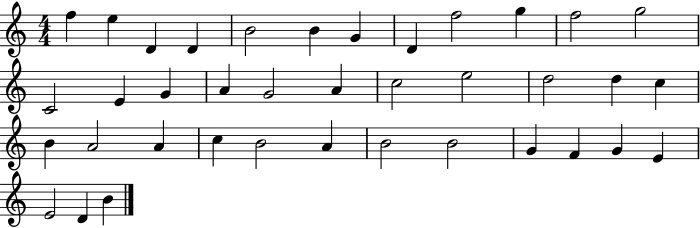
F5/q E5/q D4/q D4/q B4/h B4/q G4/q D4/q F5/h G5/q F5/h G5/h C4/h E4/q G4/q A4/q G4/h A4/q C5/h E5/h D5/h D5/q C5/q B4/q A4/h A4/q C5/q B4/h A4/q B4/h B4/h G4/q F4/q G4/q E4/q E4/h D4/q B4/q